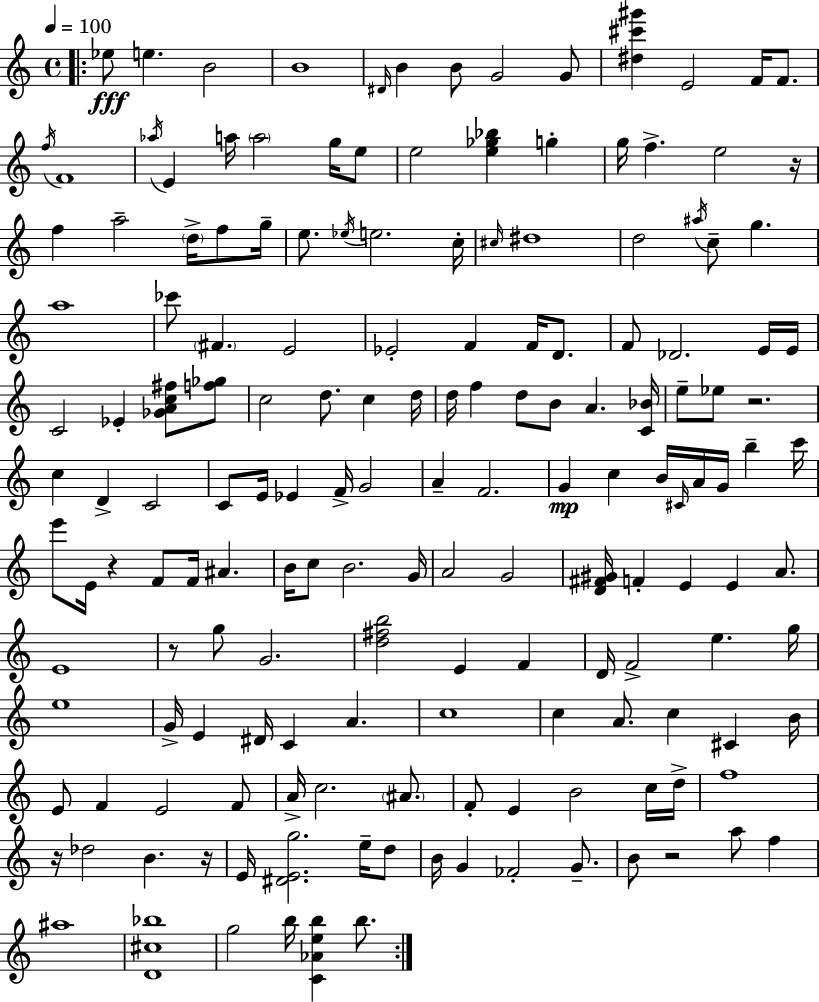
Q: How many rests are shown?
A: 7